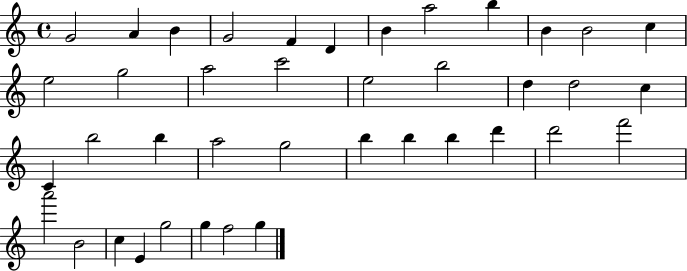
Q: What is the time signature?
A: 4/4